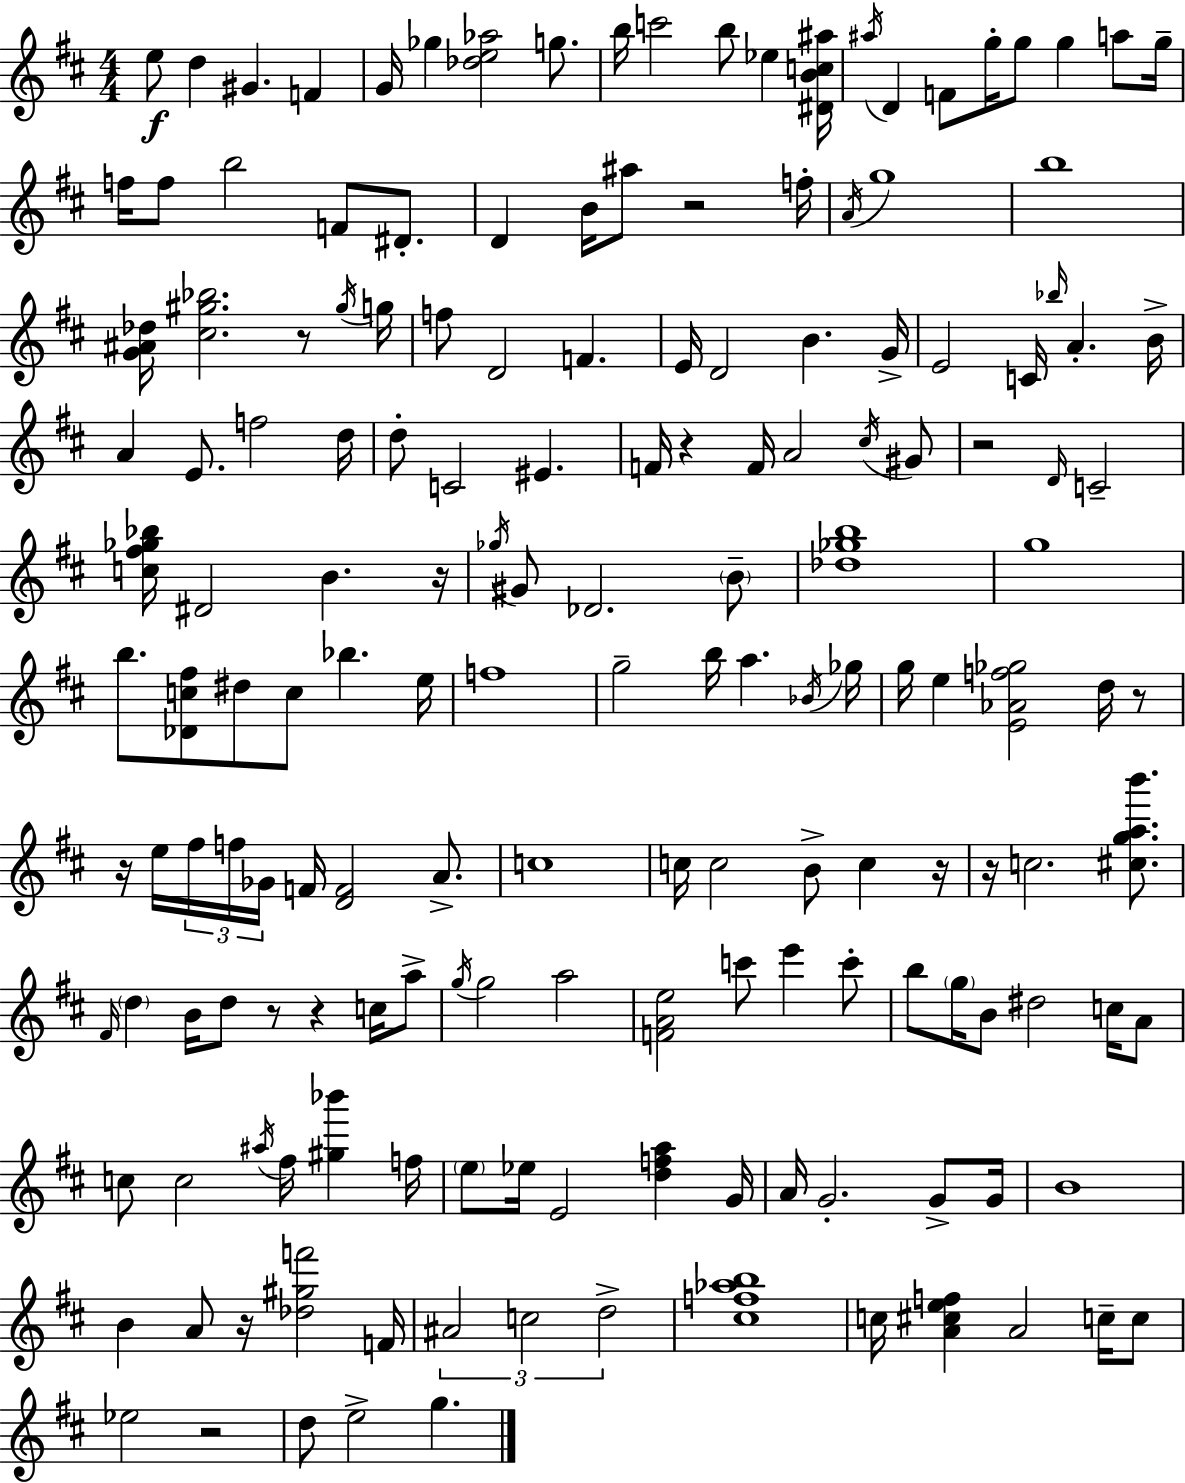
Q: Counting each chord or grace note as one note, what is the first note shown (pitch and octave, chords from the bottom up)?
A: E5